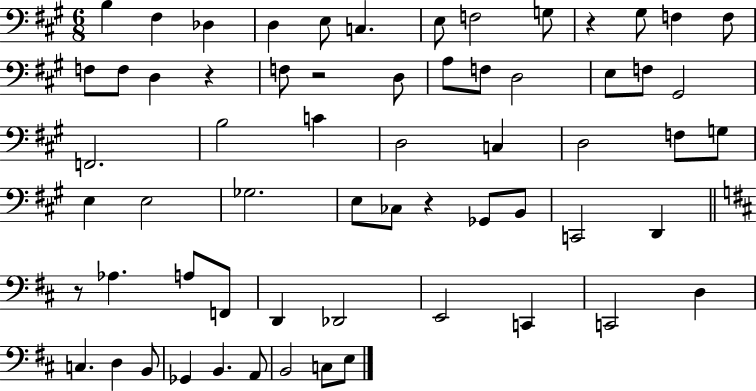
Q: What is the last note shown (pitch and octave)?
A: E3